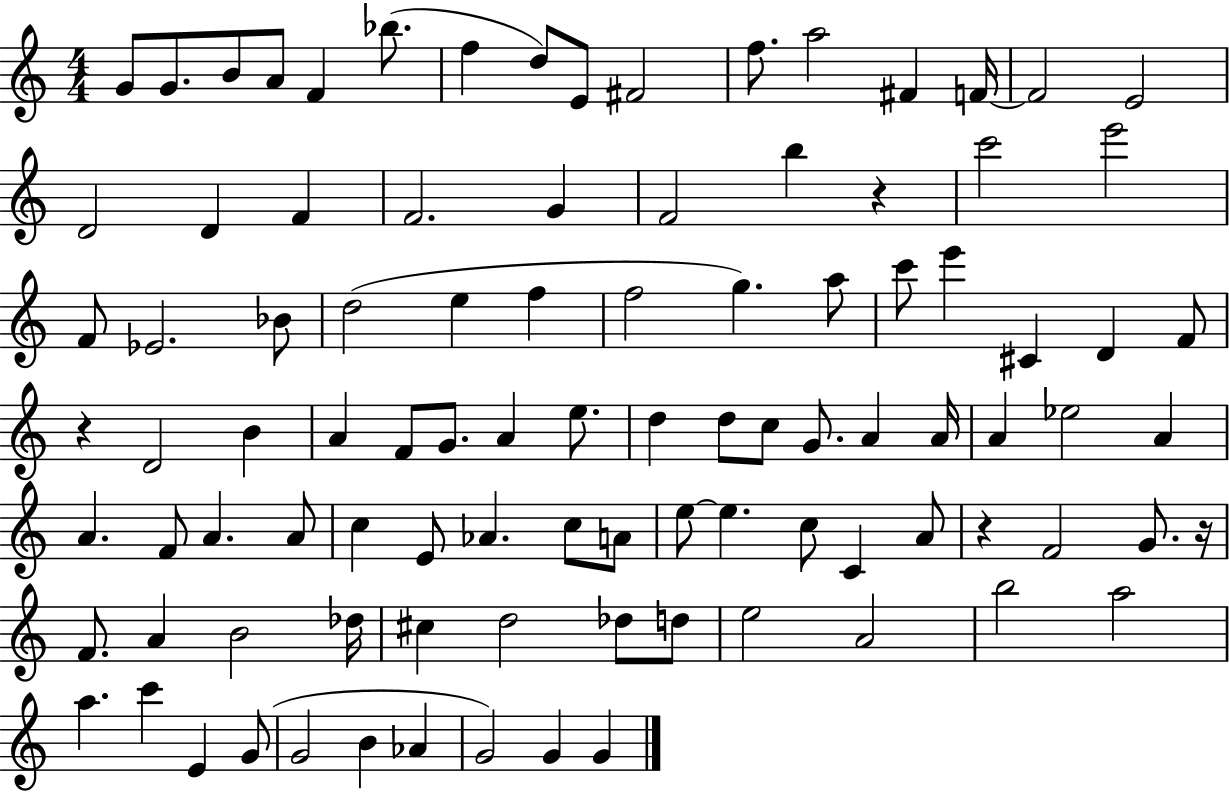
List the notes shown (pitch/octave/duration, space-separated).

G4/e G4/e. B4/e A4/e F4/q Bb5/e. F5/q D5/e E4/e F#4/h F5/e. A5/h F#4/q F4/s F4/h E4/h D4/h D4/q F4/q F4/h. G4/q F4/h B5/q R/q C6/h E6/h F4/e Eb4/h. Bb4/e D5/h E5/q F5/q F5/h G5/q. A5/e C6/e E6/q C#4/q D4/q F4/e R/q D4/h B4/q A4/q F4/e G4/e. A4/q E5/e. D5/q D5/e C5/e G4/e. A4/q A4/s A4/q Eb5/h A4/q A4/q. F4/e A4/q. A4/e C5/q E4/e Ab4/q. C5/e A4/e E5/e E5/q. C5/e C4/q A4/e R/q F4/h G4/e. R/s F4/e. A4/q B4/h Db5/s C#5/q D5/h Db5/e D5/e E5/h A4/h B5/h A5/h A5/q. C6/q E4/q G4/e G4/h B4/q Ab4/q G4/h G4/q G4/q